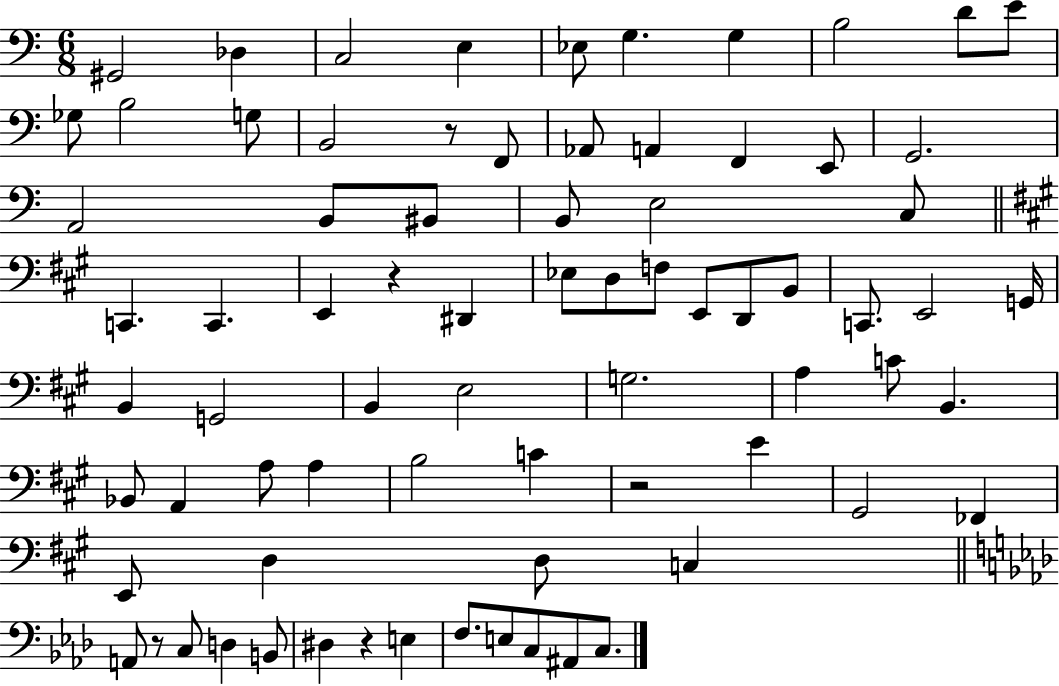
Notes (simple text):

G#2/h Db3/q C3/h E3/q Eb3/e G3/q. G3/q B3/h D4/e E4/e Gb3/e B3/h G3/e B2/h R/e F2/e Ab2/e A2/q F2/q E2/e G2/h. A2/h B2/e B#2/e B2/e E3/h C3/e C2/q. C2/q. E2/q R/q D#2/q Eb3/e D3/e F3/e E2/e D2/e B2/e C2/e. E2/h G2/s B2/q G2/h B2/q E3/h G3/h. A3/q C4/e B2/q. Bb2/e A2/q A3/e A3/q B3/h C4/q R/h E4/q G#2/h Fb2/q E2/e D3/q D3/e C3/q A2/e R/e C3/e D3/q B2/e D#3/q R/q E3/q F3/e. E3/e C3/e A#2/e C3/e.